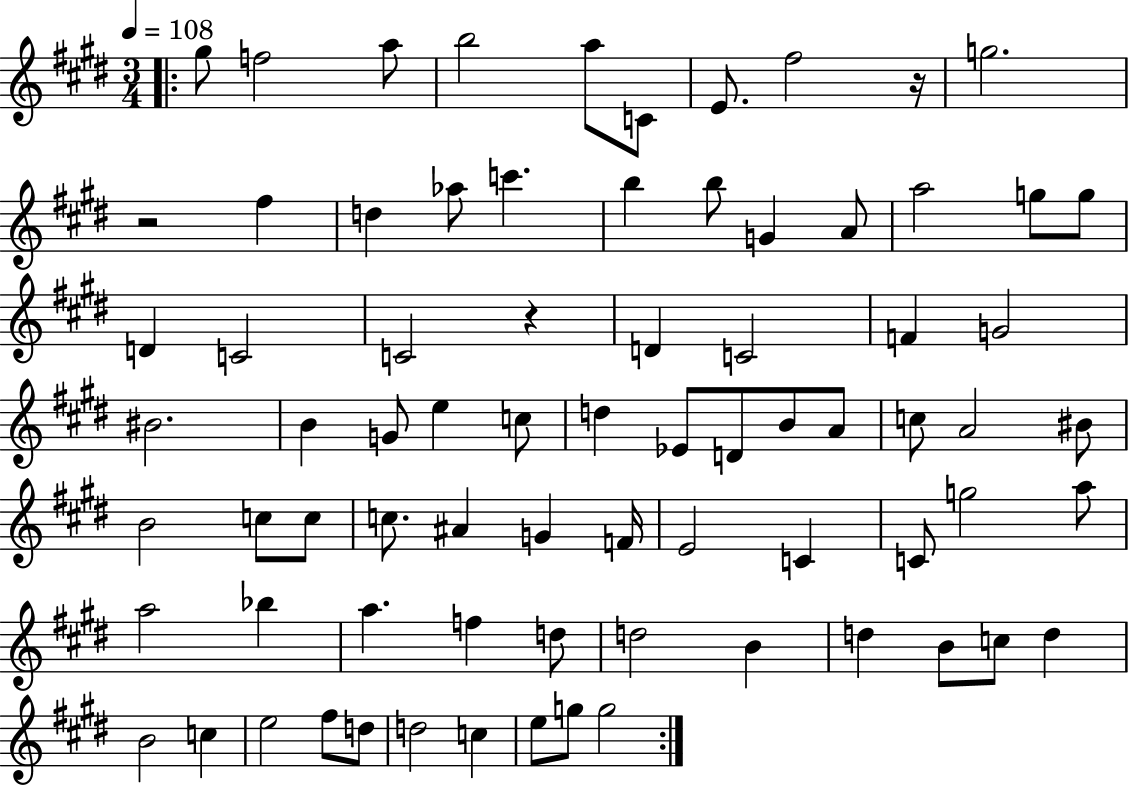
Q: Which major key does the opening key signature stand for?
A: E major